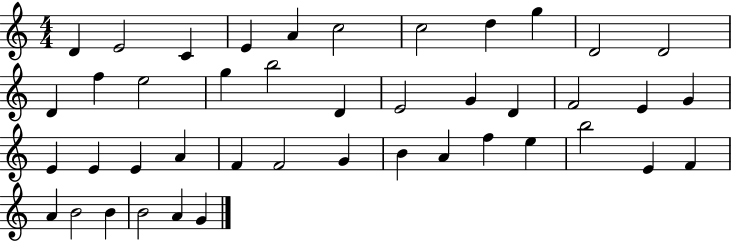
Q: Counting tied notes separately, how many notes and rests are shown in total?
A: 43